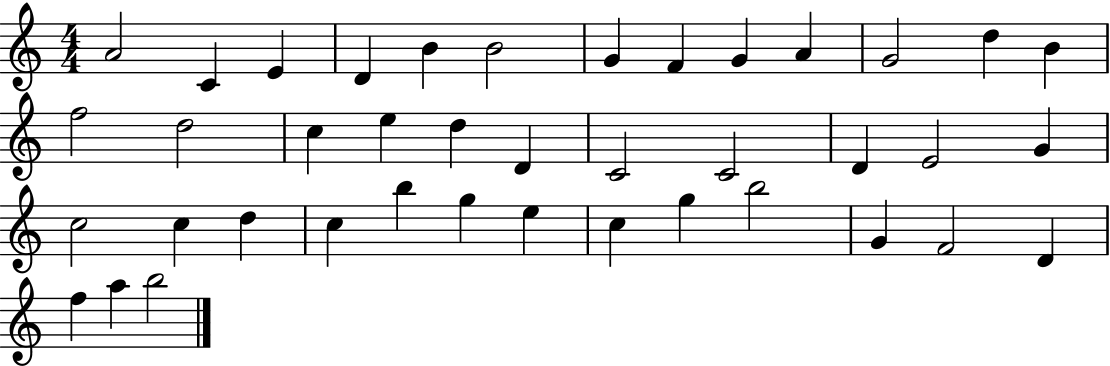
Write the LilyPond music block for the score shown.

{
  \clef treble
  \numericTimeSignature
  \time 4/4
  \key c \major
  a'2 c'4 e'4 | d'4 b'4 b'2 | g'4 f'4 g'4 a'4 | g'2 d''4 b'4 | \break f''2 d''2 | c''4 e''4 d''4 d'4 | c'2 c'2 | d'4 e'2 g'4 | \break c''2 c''4 d''4 | c''4 b''4 g''4 e''4 | c''4 g''4 b''2 | g'4 f'2 d'4 | \break f''4 a''4 b''2 | \bar "|."
}